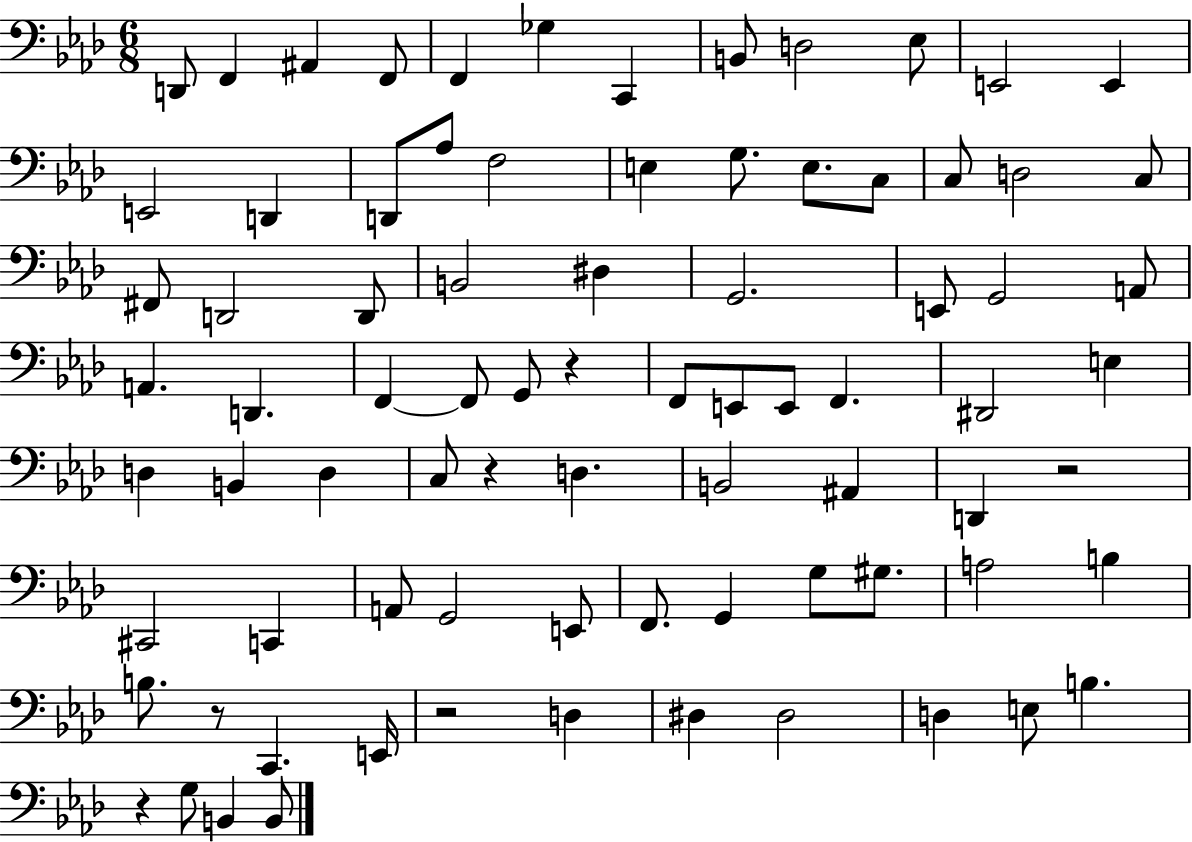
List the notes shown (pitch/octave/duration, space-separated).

D2/e F2/q A#2/q F2/e F2/q Gb3/q C2/q B2/e D3/h Eb3/e E2/h E2/q E2/h D2/q D2/e Ab3/e F3/h E3/q G3/e. E3/e. C3/e C3/e D3/h C3/e F#2/e D2/h D2/e B2/h D#3/q G2/h. E2/e G2/h A2/e A2/q. D2/q. F2/q F2/e G2/e R/q F2/e E2/e E2/e F2/q. D#2/h E3/q D3/q B2/q D3/q C3/e R/q D3/q. B2/h A#2/q D2/q R/h C#2/h C2/q A2/e G2/h E2/e F2/e. G2/q G3/e G#3/e. A3/h B3/q B3/e. R/e C2/q. E2/s R/h D3/q D#3/q D#3/h D3/q E3/e B3/q. R/q G3/e B2/q B2/e